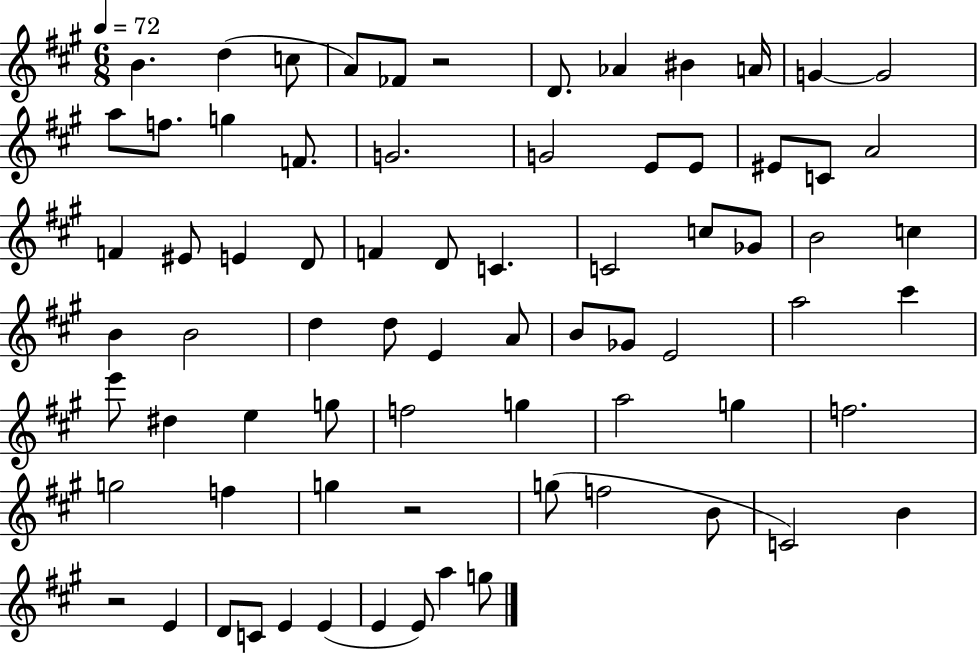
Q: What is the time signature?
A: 6/8